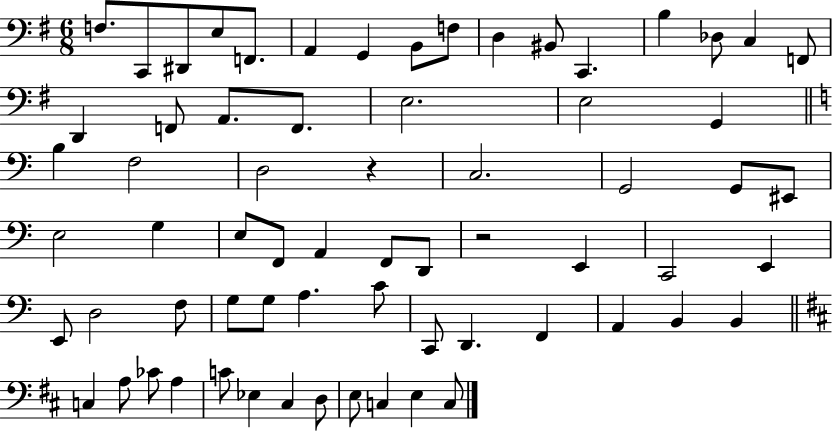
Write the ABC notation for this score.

X:1
T:
M:6/8
L:1/8
K:G clef=bass
=F,3/2 C,, ^D,, E, =F,,3/2 | A,,2 G,,2 B,, =F, | D,2 ^B,, C,,3 | B,2 _D, C,2 =F,, |
D,,2 =F,, A,,3/2 =F,,3/2 | E,6 | E,4 G,,2 ||
K:C clef=bass
B,2 F,4 | D,4 z2 | C,6 | G,,4 G,, ^E,, |
E,4 G,2 | E, F,, A,,2 F,, D,, | z4 E,,2 | C,,4 E,,2 |
E,, D,4 F, | G, G, A,3 C | C,, D,,3 F,,2 | A,,2 B,,2 B,,2 ||
K:Bm clef=bass
=C,2 A, _C A,2 | =C _E,2 ^C,2 D, | E, =C,2 E,2 =C, |]